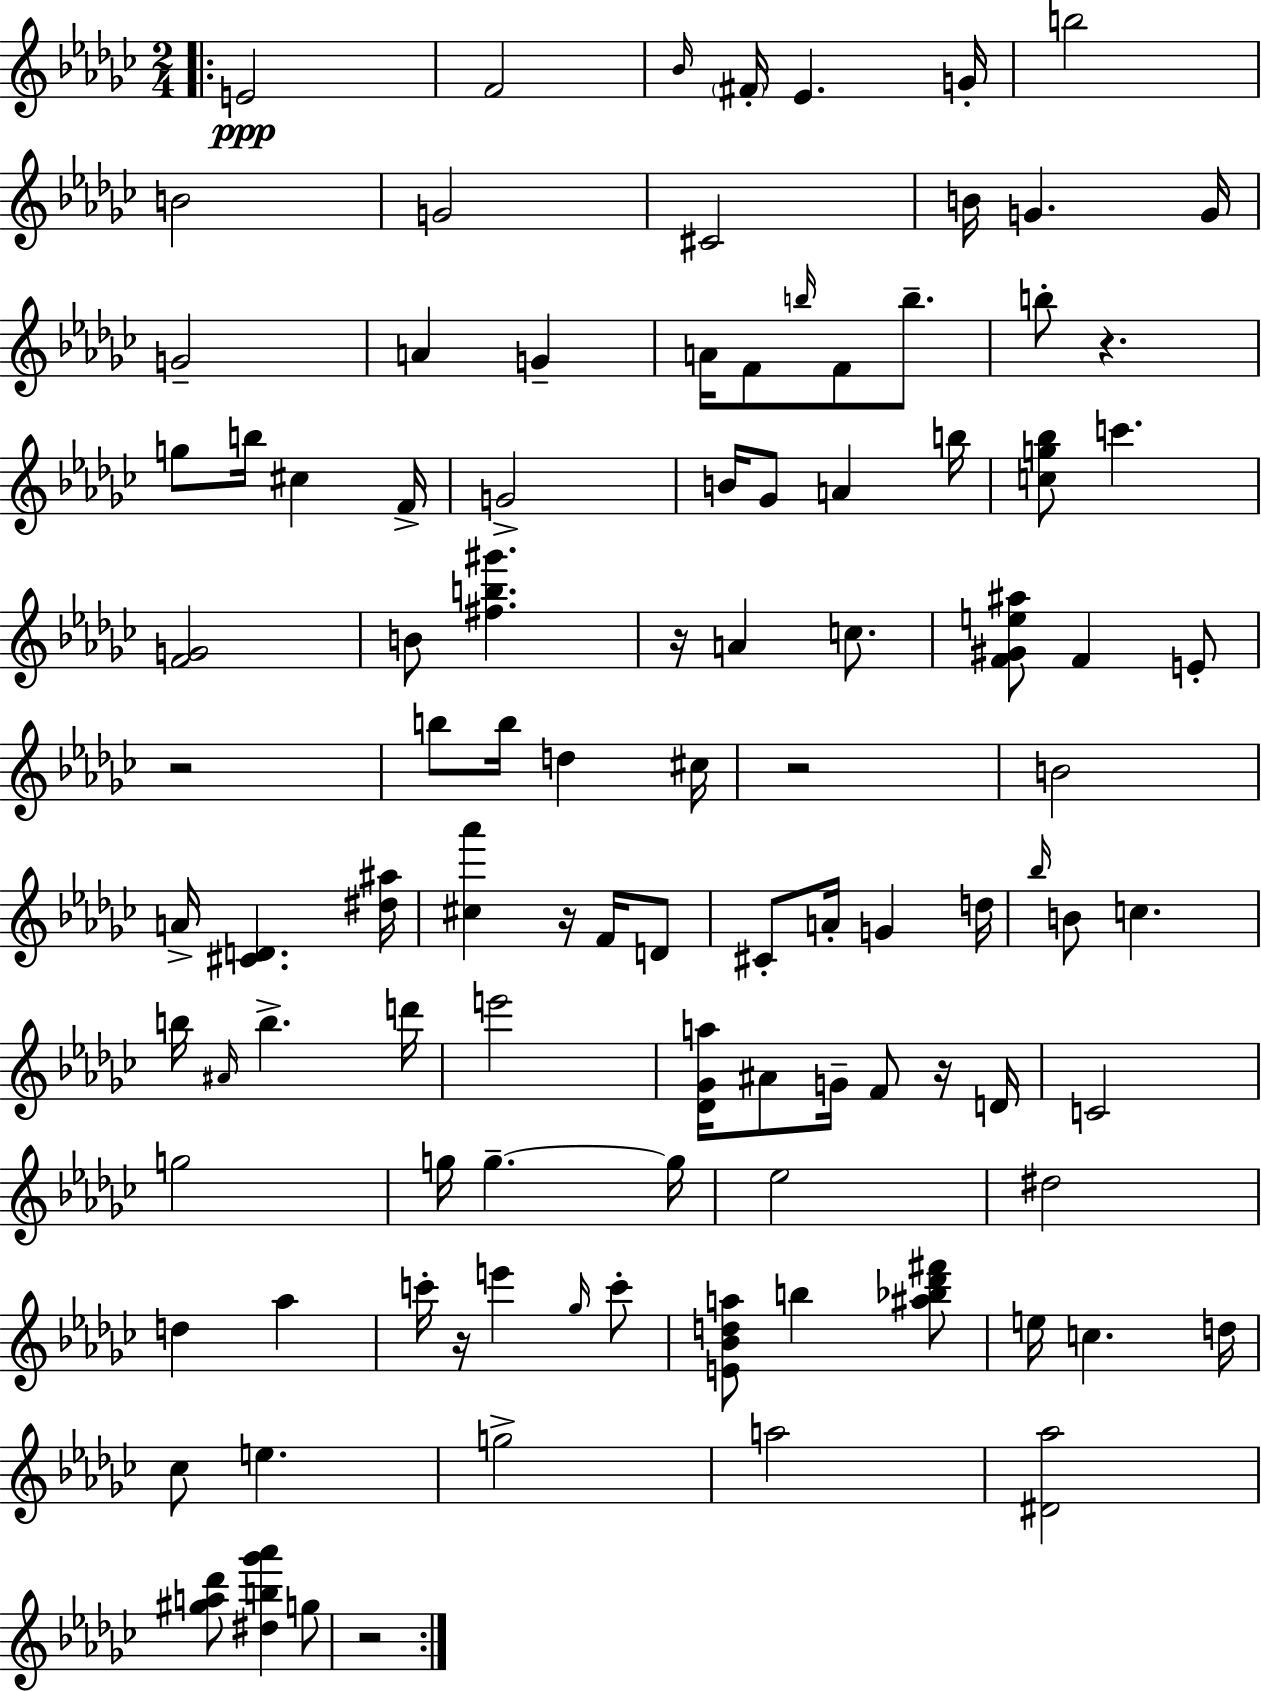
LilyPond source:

{
  \clef treble
  \numericTimeSignature
  \time 2/4
  \key ees \minor
  \repeat volta 2 { \bar ".|:" e'2\ppp | f'2 | \grace { bes'16 } \parenthesize fis'16-. ees'4. g'16-. | b''2 | \break b'2 | g'2 | cis'2 | b'16 g'4. g'16 | \break g'2-- | a'4 g'4-- | a'16 f'8 \grace { b''16 } f'8 b''8.-- | b''8-. r4. | \break g''8 b''16 cis''4 f'16-> | g'2-> | b'16 ges'8 a'4 b''16 | <c'' g'' bes''>8 c'''4. | \break <f' g'>2 | b'8 <fis'' b'' gis'''>4. | r16 a'4 c''8. | <f' gis' e'' ais''>8 f'4 e'8-. | \break r2 | b''8 b''16 d''4 cis''16 | r2 | b'2 | \break a'16-> <cis' d'>4. <dis'' ais''>16 | <cis'' aes'''>4 r16 f'16 d'8 | cis'8-. a'16-. g'4 d''16 | \grace { bes''16 } b'8 c''4. | \break b''16 \grace { ais'16 } b''4.-> d'''16 | e'''2 | <des' ges' a''>16 ais'8 g'16-- f'8 r16 d'16 | c'2 | \break g''2 | g''16 g''4.--~ g''16 | ees''2 | dis''2 | \break d''4 aes''4 | c'''16-. r16 e'''4 \grace { ges''16 } c'''8-. | <e' bes' d'' a''>8 b''4 <ais'' bes'' des''' fis'''>8 | e''16 c''4. d''16 | \break ces''8 e''4. | g''2-> | a''2 | <dis' aes''>2 | \break <gis'' a'' des'''>8 <dis'' b'' ges''' aes'''>4 g''8 | r2 | }
}